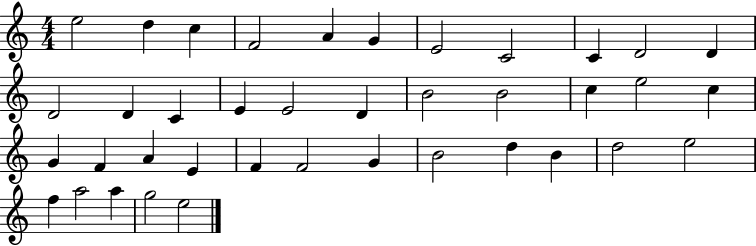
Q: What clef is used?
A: treble